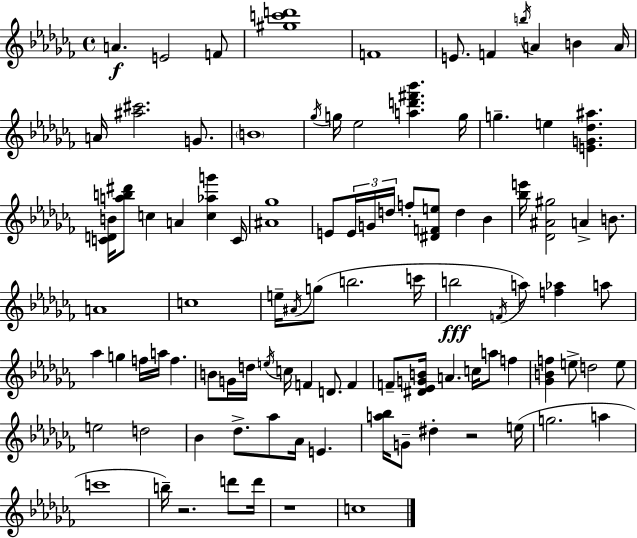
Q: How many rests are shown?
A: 3